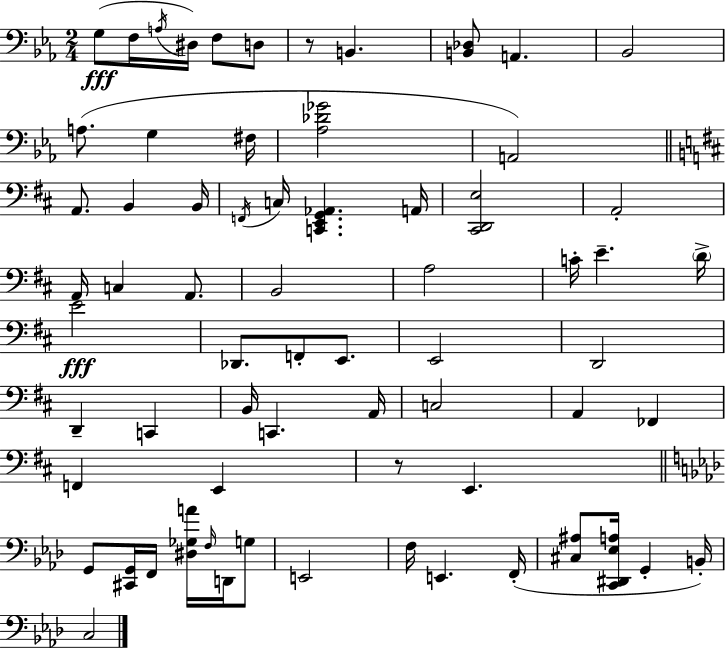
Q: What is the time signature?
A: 2/4